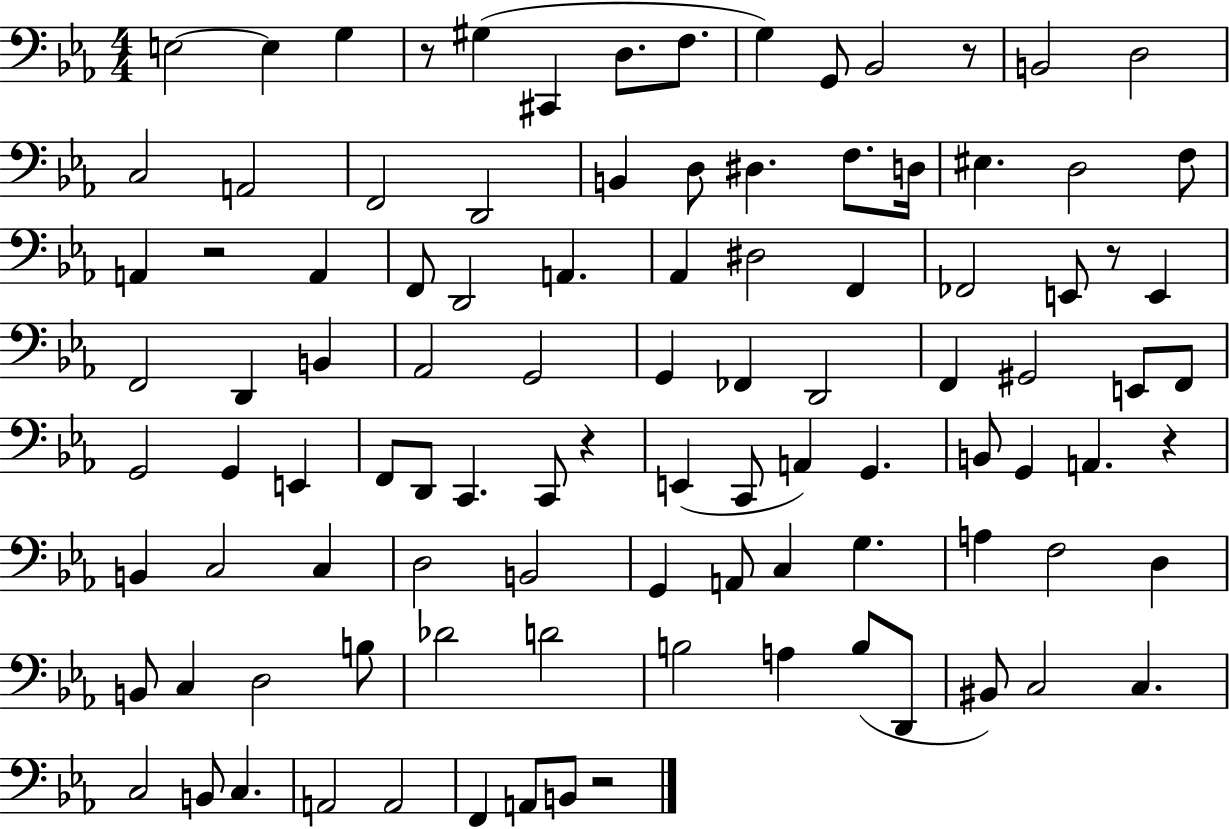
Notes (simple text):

E3/h E3/q G3/q R/e G#3/q C#2/q D3/e. F3/e. G3/q G2/e Bb2/h R/e B2/h D3/h C3/h A2/h F2/h D2/h B2/q D3/e D#3/q. F3/e. D3/s E#3/q. D3/h F3/e A2/q R/h A2/q F2/e D2/h A2/q. Ab2/q D#3/h F2/q Fb2/h E2/e R/e E2/q F2/h D2/q B2/q Ab2/h G2/h G2/q Fb2/q D2/h F2/q G#2/h E2/e F2/e G2/h G2/q E2/q F2/e D2/e C2/q. C2/e R/q E2/q C2/e A2/q G2/q. B2/e G2/q A2/q. R/q B2/q C3/h C3/q D3/h B2/h G2/q A2/e C3/q G3/q. A3/q F3/h D3/q B2/e C3/q D3/h B3/e Db4/h D4/h B3/h A3/q B3/e D2/e B#2/e C3/h C3/q. C3/h B2/e C3/q. A2/h A2/h F2/q A2/e B2/e R/h